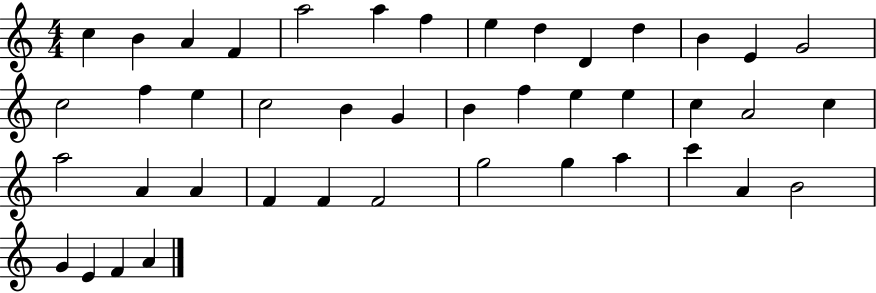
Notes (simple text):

C5/q B4/q A4/q F4/q A5/h A5/q F5/q E5/q D5/q D4/q D5/q B4/q E4/q G4/h C5/h F5/q E5/q C5/h B4/q G4/q B4/q F5/q E5/q E5/q C5/q A4/h C5/q A5/h A4/q A4/q F4/q F4/q F4/h G5/h G5/q A5/q C6/q A4/q B4/h G4/q E4/q F4/q A4/q